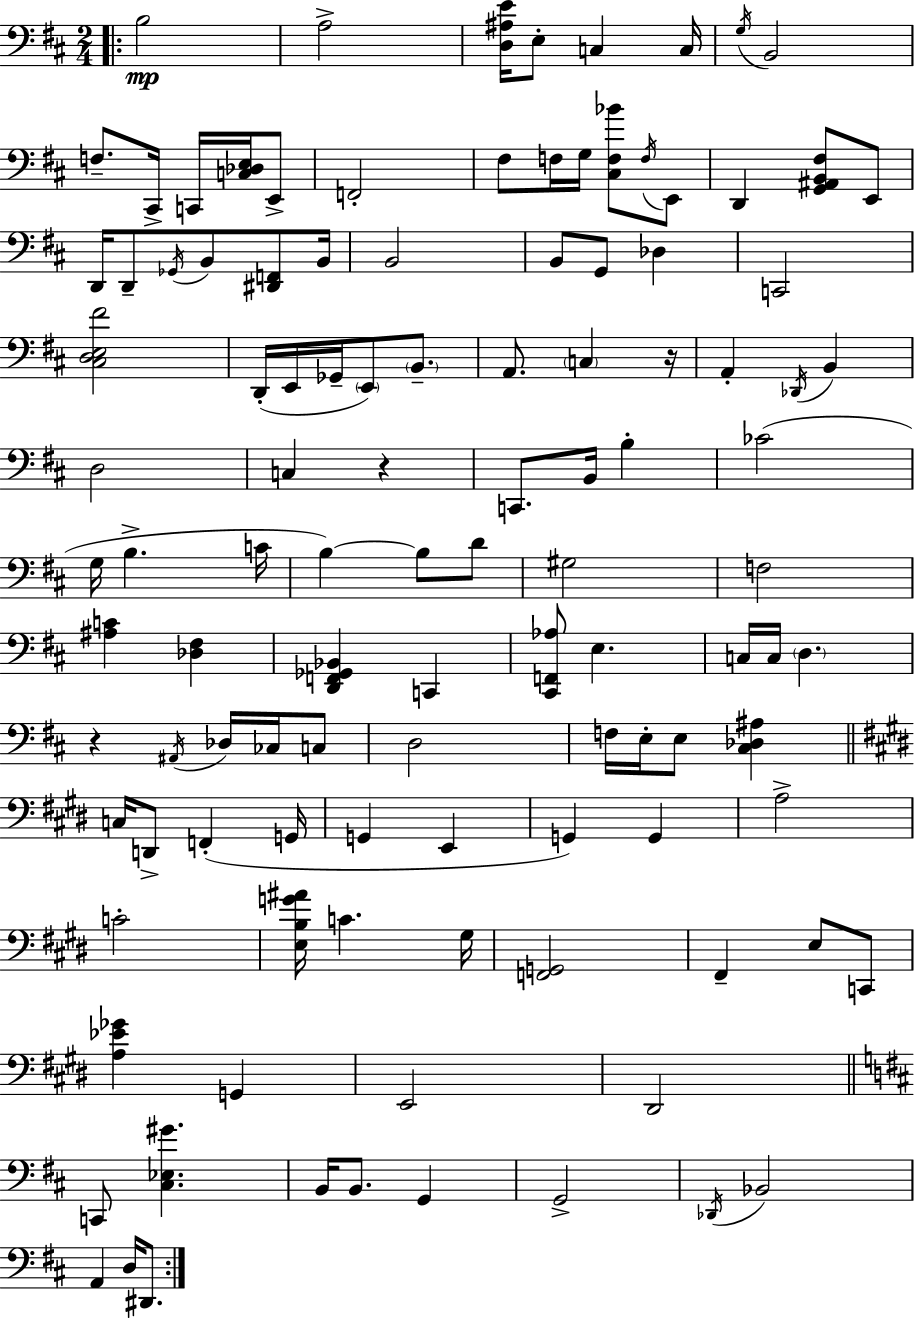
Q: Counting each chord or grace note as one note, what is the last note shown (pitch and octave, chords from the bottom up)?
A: D#2